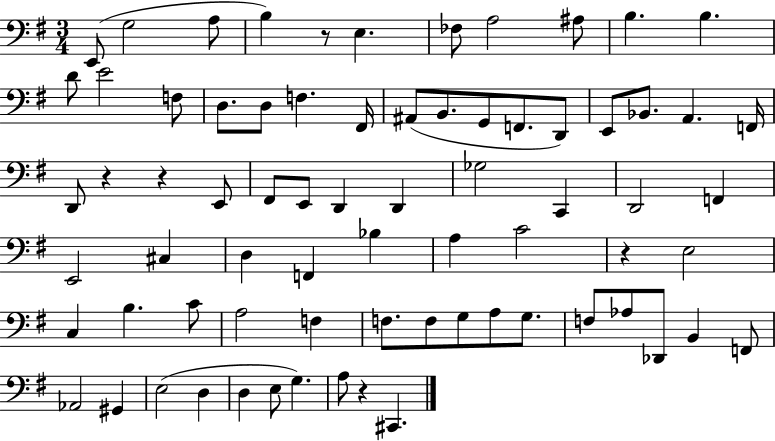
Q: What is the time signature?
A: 3/4